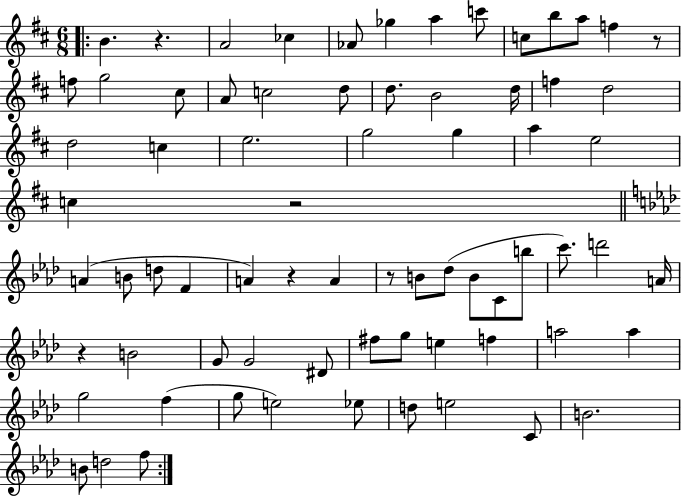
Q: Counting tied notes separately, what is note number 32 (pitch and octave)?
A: B4